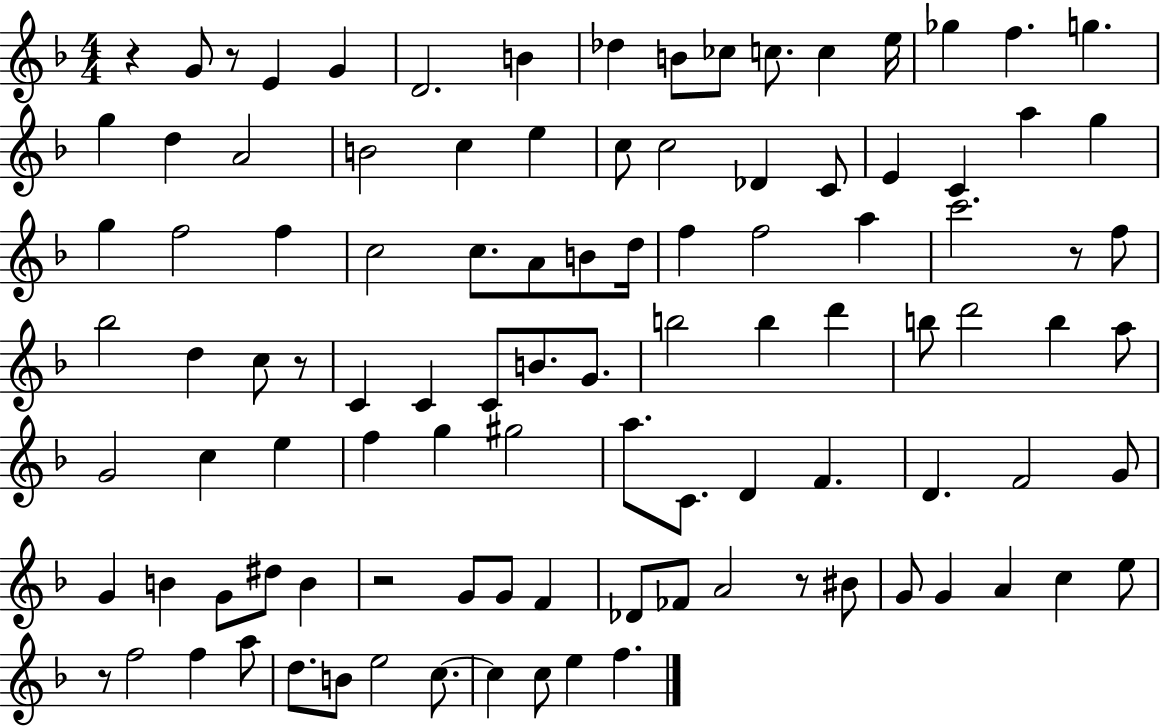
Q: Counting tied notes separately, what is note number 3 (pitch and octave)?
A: G4